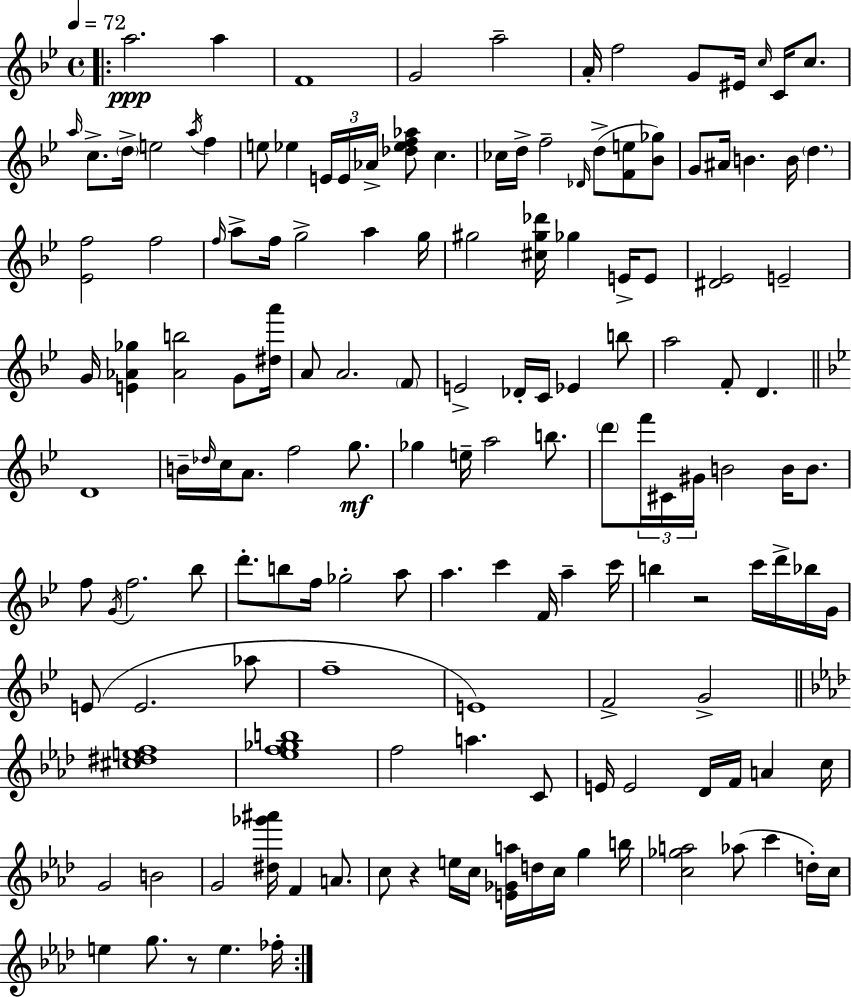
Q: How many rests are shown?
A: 3